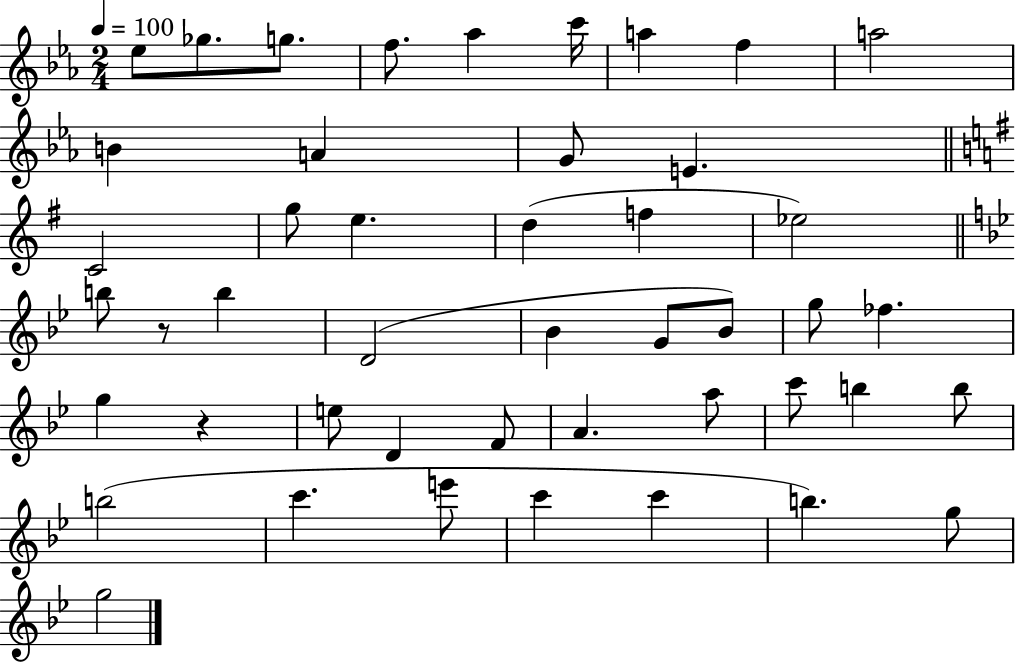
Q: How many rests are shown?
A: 2